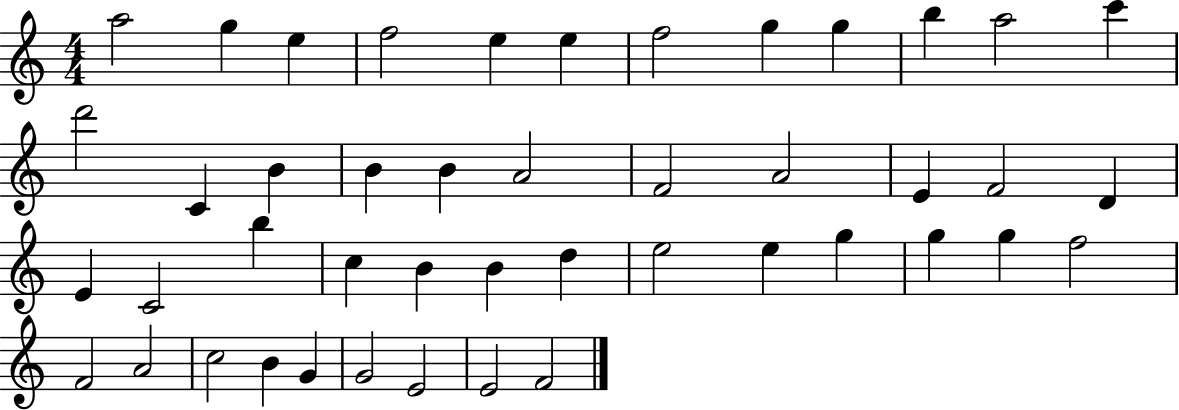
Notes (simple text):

A5/h G5/q E5/q F5/h E5/q E5/q F5/h G5/q G5/q B5/q A5/h C6/q D6/h C4/q B4/q B4/q B4/q A4/h F4/h A4/h E4/q F4/h D4/q E4/q C4/h B5/q C5/q B4/q B4/q D5/q E5/h E5/q G5/q G5/q G5/q F5/h F4/h A4/h C5/h B4/q G4/q G4/h E4/h E4/h F4/h